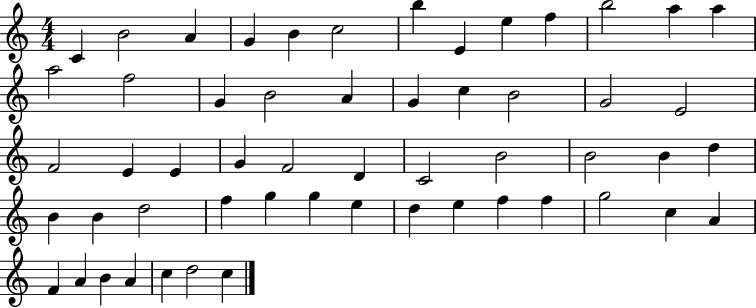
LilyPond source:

{
  \clef treble
  \numericTimeSignature
  \time 4/4
  \key c \major
  c'4 b'2 a'4 | g'4 b'4 c''2 | b''4 e'4 e''4 f''4 | b''2 a''4 a''4 | \break a''2 f''2 | g'4 b'2 a'4 | g'4 c''4 b'2 | g'2 e'2 | \break f'2 e'4 e'4 | g'4 f'2 d'4 | c'2 b'2 | b'2 b'4 d''4 | \break b'4 b'4 d''2 | f''4 g''4 g''4 e''4 | d''4 e''4 f''4 f''4 | g''2 c''4 a'4 | \break f'4 a'4 b'4 a'4 | c''4 d''2 c''4 | \bar "|."
}